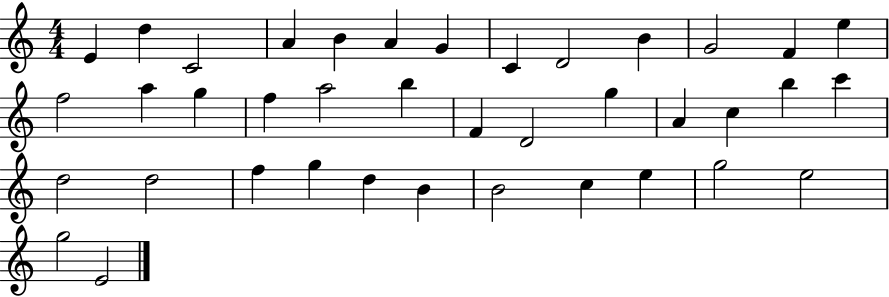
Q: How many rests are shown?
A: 0